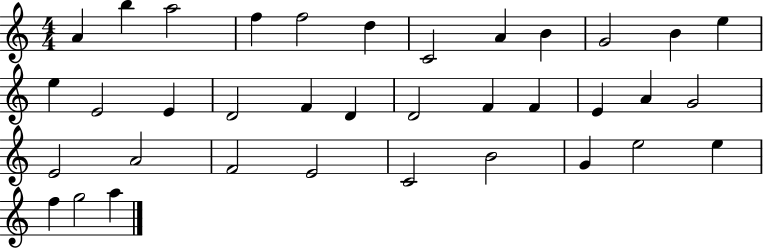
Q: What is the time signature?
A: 4/4